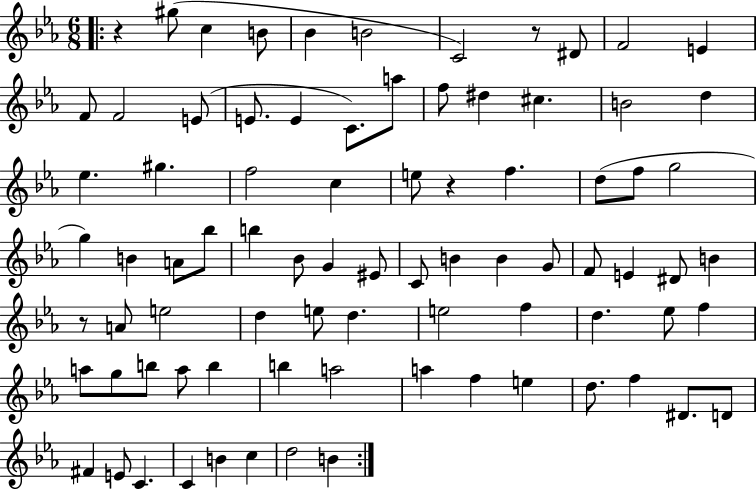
R/q G#5/e C5/q B4/e Bb4/q B4/h C4/h R/e D#4/e F4/h E4/q F4/e F4/h E4/e E4/e. E4/q C4/e. A5/e F5/e D#5/q C#5/q. B4/h D5/q Eb5/q. G#5/q. F5/h C5/q E5/e R/q F5/q. D5/e F5/e G5/h G5/q B4/q A4/e Bb5/e B5/q Bb4/e G4/q E#4/e C4/e B4/q B4/q G4/e F4/e E4/q D#4/e B4/q R/e A4/e E5/h D5/q E5/e D5/q. E5/h F5/q D5/q. Eb5/e F5/q A5/e G5/e B5/e A5/e B5/q B5/q A5/h A5/q F5/q E5/q D5/e. F5/q D#4/e. D4/e F#4/q E4/e C4/q. C4/q B4/q C5/q D5/h B4/q